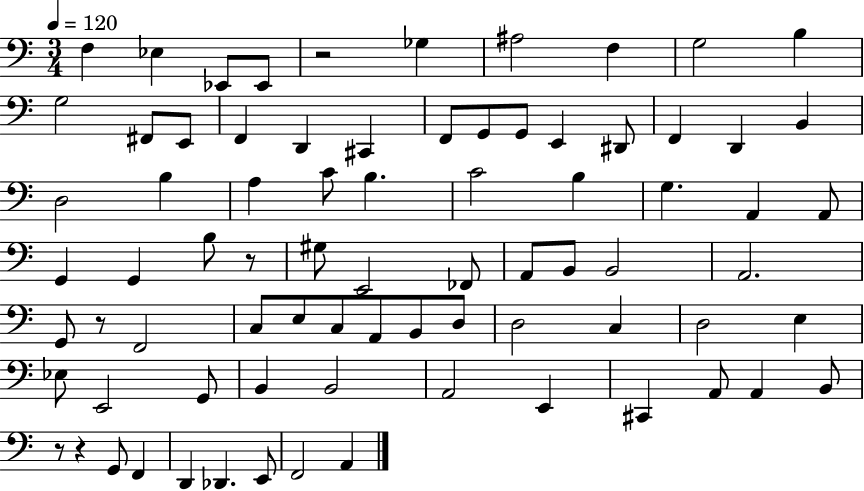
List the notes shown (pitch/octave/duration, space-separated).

F3/q Eb3/q Eb2/e Eb2/e R/h Gb3/q A#3/h F3/q G3/h B3/q G3/h F#2/e E2/e F2/q D2/q C#2/q F2/e G2/e G2/e E2/q D#2/e F2/q D2/q B2/q D3/h B3/q A3/q C4/e B3/q. C4/h B3/q G3/q. A2/q A2/e G2/q G2/q B3/e R/e G#3/e E2/h Fb2/e A2/e B2/e B2/h A2/h. G2/e R/e F2/h C3/e E3/e C3/e A2/e B2/e D3/e D3/h C3/q D3/h E3/q Eb3/e E2/h G2/e B2/q B2/h A2/h E2/q C#2/q A2/e A2/q B2/e R/e R/q G2/e F2/q D2/q Db2/q. E2/e F2/h A2/q